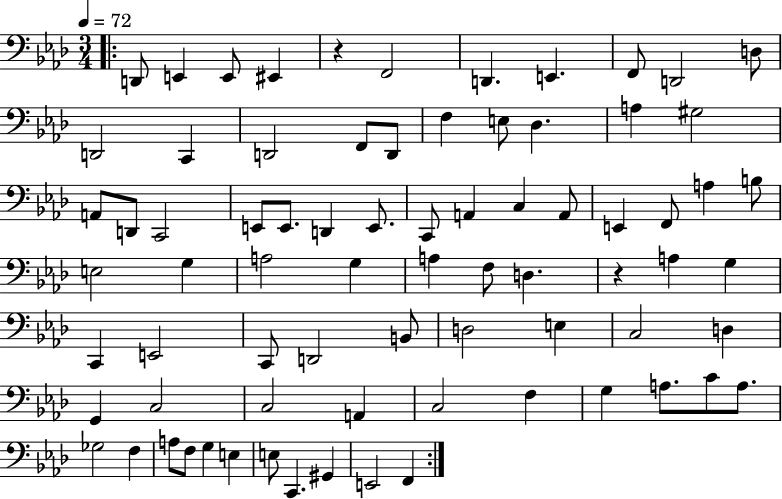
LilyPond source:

{
  \clef bass
  \numericTimeSignature
  \time 3/4
  \key aes \major
  \tempo 4 = 72
  \repeat volta 2 { \bar ".|:" d,8 e,4 e,8 eis,4 | r4 f,2 | d,4. e,4. | f,8 d,2 d8 | \break d,2 c,4 | d,2 f,8 d,8 | f4 e8 des4. | a4 gis2 | \break a,8 d,8 c,2 | e,8 e,8. d,4 e,8. | c,8 a,4 c4 a,8 | e,4 f,8 a4 b8 | \break e2 g4 | a2 g4 | a4 f8 d4. | r4 a4 g4 | \break c,4 e,2 | c,8 d,2 b,8 | d2 e4 | c2 d4 | \break g,4 c2 | c2 a,4 | c2 f4 | g4 a8. c'8 a8. | \break ges2 f4 | a8 f8 g4 e4 | e8 c,4. gis,4 | e,2 f,4 | \break }
}